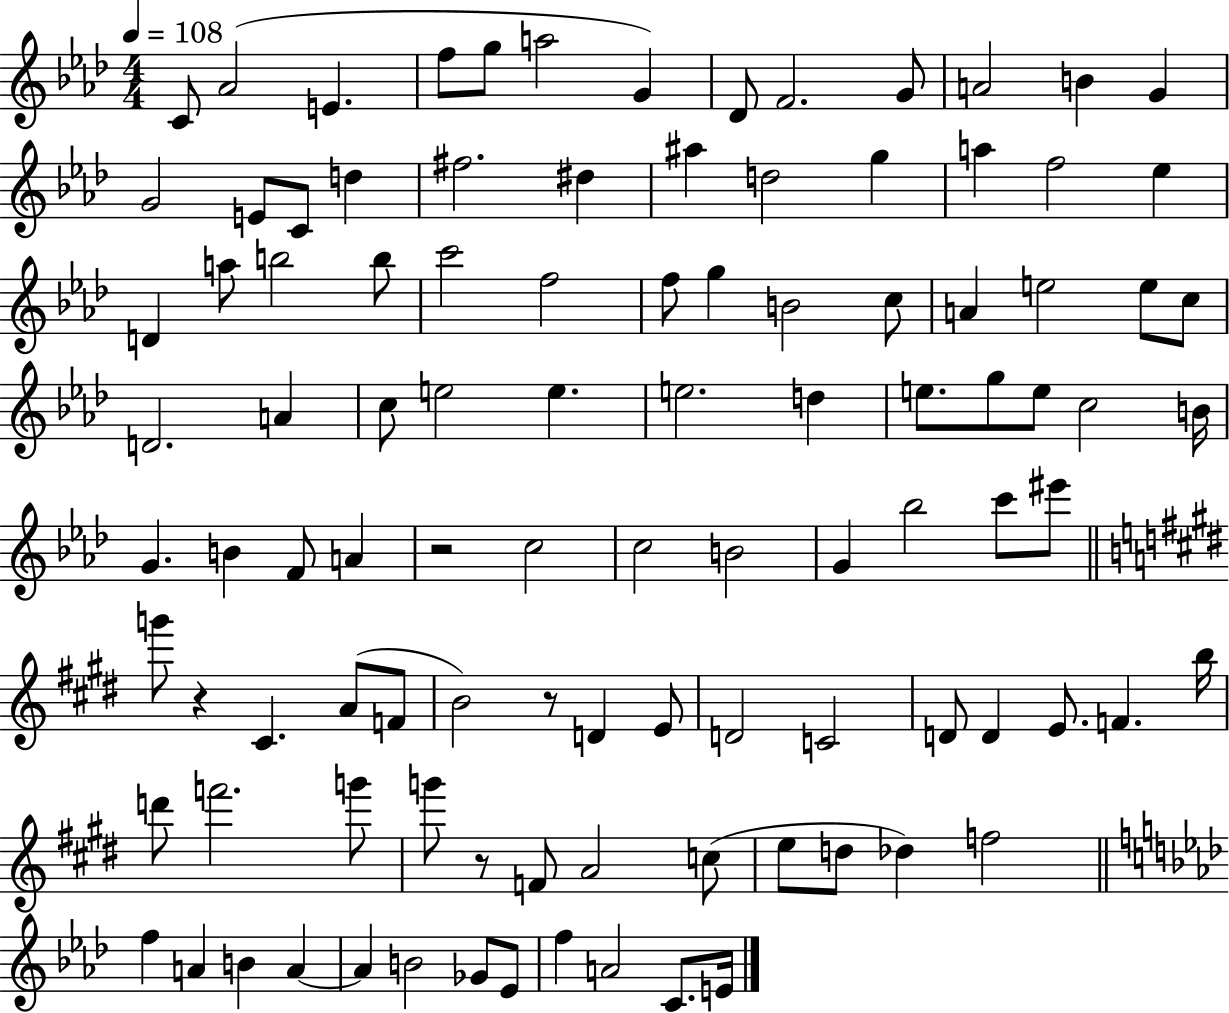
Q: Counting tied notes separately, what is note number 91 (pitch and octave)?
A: A4